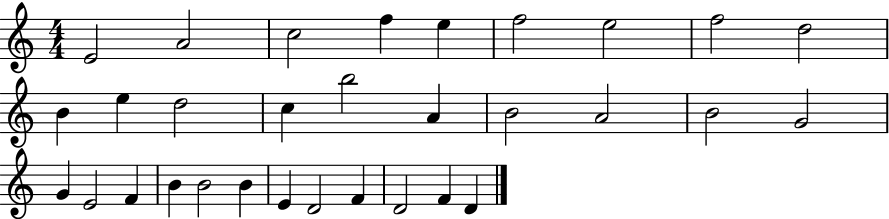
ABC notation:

X:1
T:
M:4/4
L:1/8
K:C
E4 A4 | c4 f2 e2 | f4 e4 | f4 d4 |
B2 e2 d4 | c2 b4 A2 | B4 A4 | B4 G4 |
G2 E4 F2 | B2 B4 B2 | E2 D4 F2 | D4 F2 D2 |]